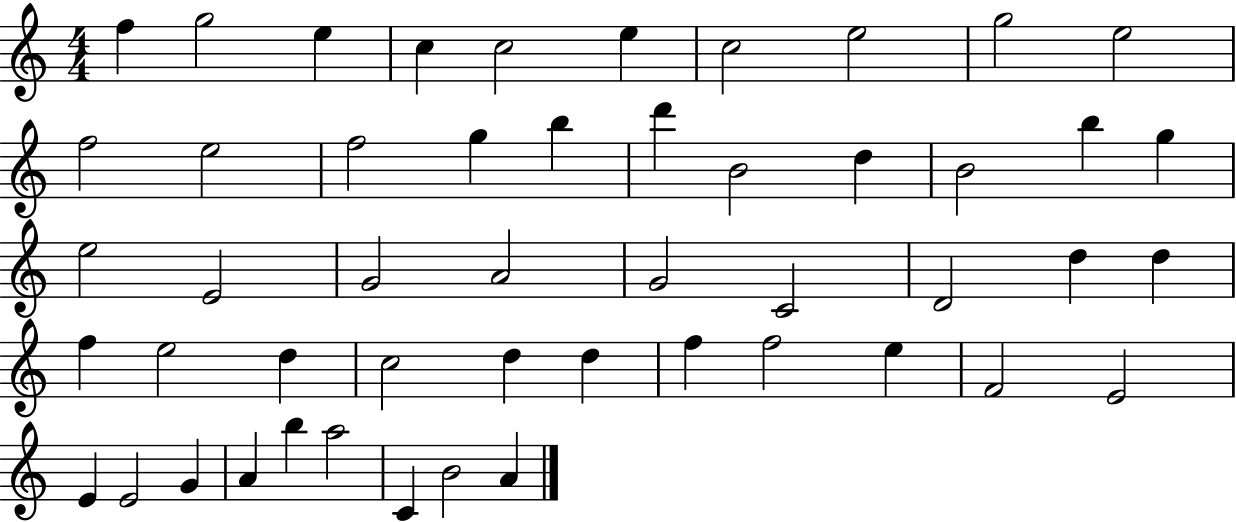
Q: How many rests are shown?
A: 0